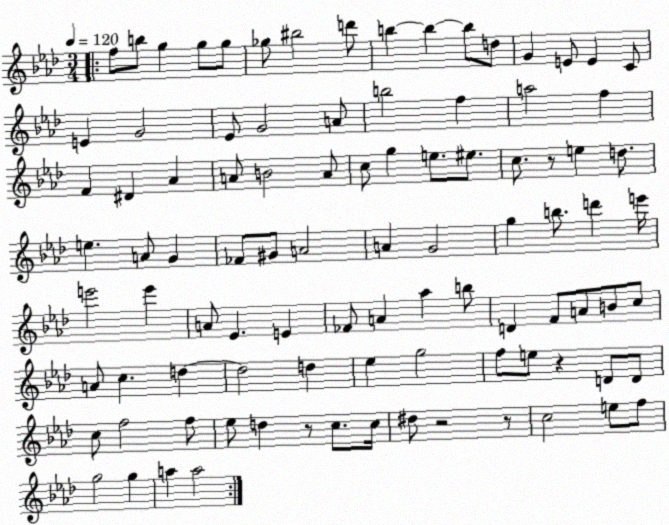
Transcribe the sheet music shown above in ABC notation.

X:1
T:
M:3/4
L:1/8
Q:1/4=120
K:Ab
|: f =b g2 g g | _g ^b4 =d' | =b2- =b2- =b =d | G2 =E =E2 C |
=E2 G4 | E G4 =A | =b4 f2 | =a4 f2 |
F2 ^D2 A2 | =A =B4 =A | c g2 =e3/2 ^e3/2 | c3/2 z =e2 =d3/2 |
=e3 =A G2 | _F ^G =A4 | =A2 G4 | g2 =b3/2 =d'2 =e'/2 |
=e'4 =e'2 | =A E3 =E2 | _F =A2 _a2 =b | =D2 F =A =B c |
=A c3 =d2- | =d4 =d2 | e2 g4 | f =e z2 =D =D |
c f4 f | e =d2 z c3/2 c/2 | ^d z4 z | c4 =e f |
g4 g2 | =a2 =a4 :|